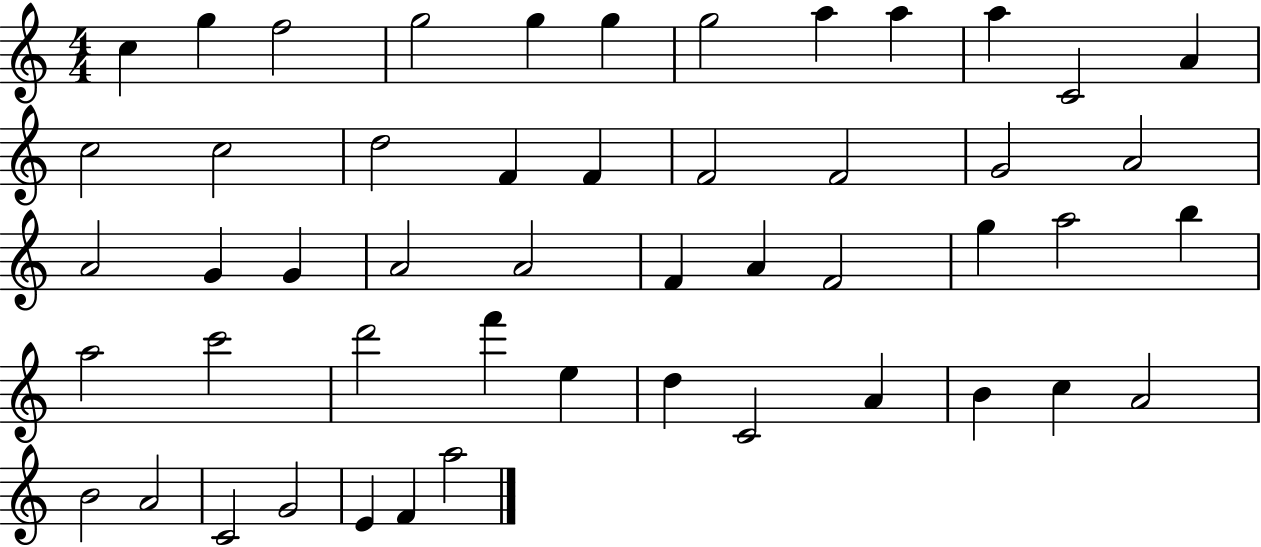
X:1
T:
M:4/4
L:1/8
K:C
c2 g2 f4 | g4 g2 g2 | g4 a2 a2 | a2 C4 A2 |
c4 c4 | d4 F2 F2 | F4 F4 | G4 A4 |
A4 G2 G2 | A4 A4 | F2 A2 F4 | g2 a4 b2 |
a4 c'4 | d'4 f'2 e2 | d2 C4 A2 | B2 c2 A4 |
B4 A4 | C4 G4 | E2 F2 a4 |]